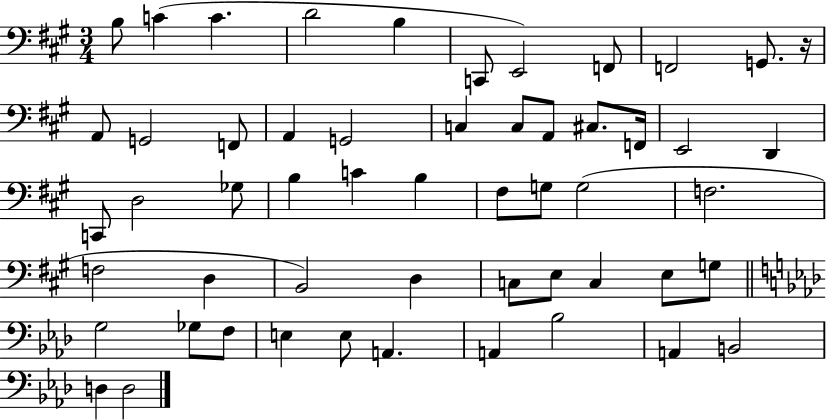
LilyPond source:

{
  \clef bass
  \numericTimeSignature
  \time 3/4
  \key a \major
  b8 c'4( c'4. | d'2 b4 | c,8 e,2) f,8 | f,2 g,8. r16 | \break a,8 g,2 f,8 | a,4 g,2 | c4 c8 a,8 cis8. f,16 | e,2 d,4 | \break c,8 d2 ges8 | b4 c'4 b4 | fis8 g8 g2( | f2. | \break f2 d4 | b,2) d4 | c8 e8 c4 e8 g8 | \bar "||" \break \key aes \major g2 ges8 f8 | e4 e8 a,4. | a,4 bes2 | a,4 b,2 | \break d4 d2 | \bar "|."
}